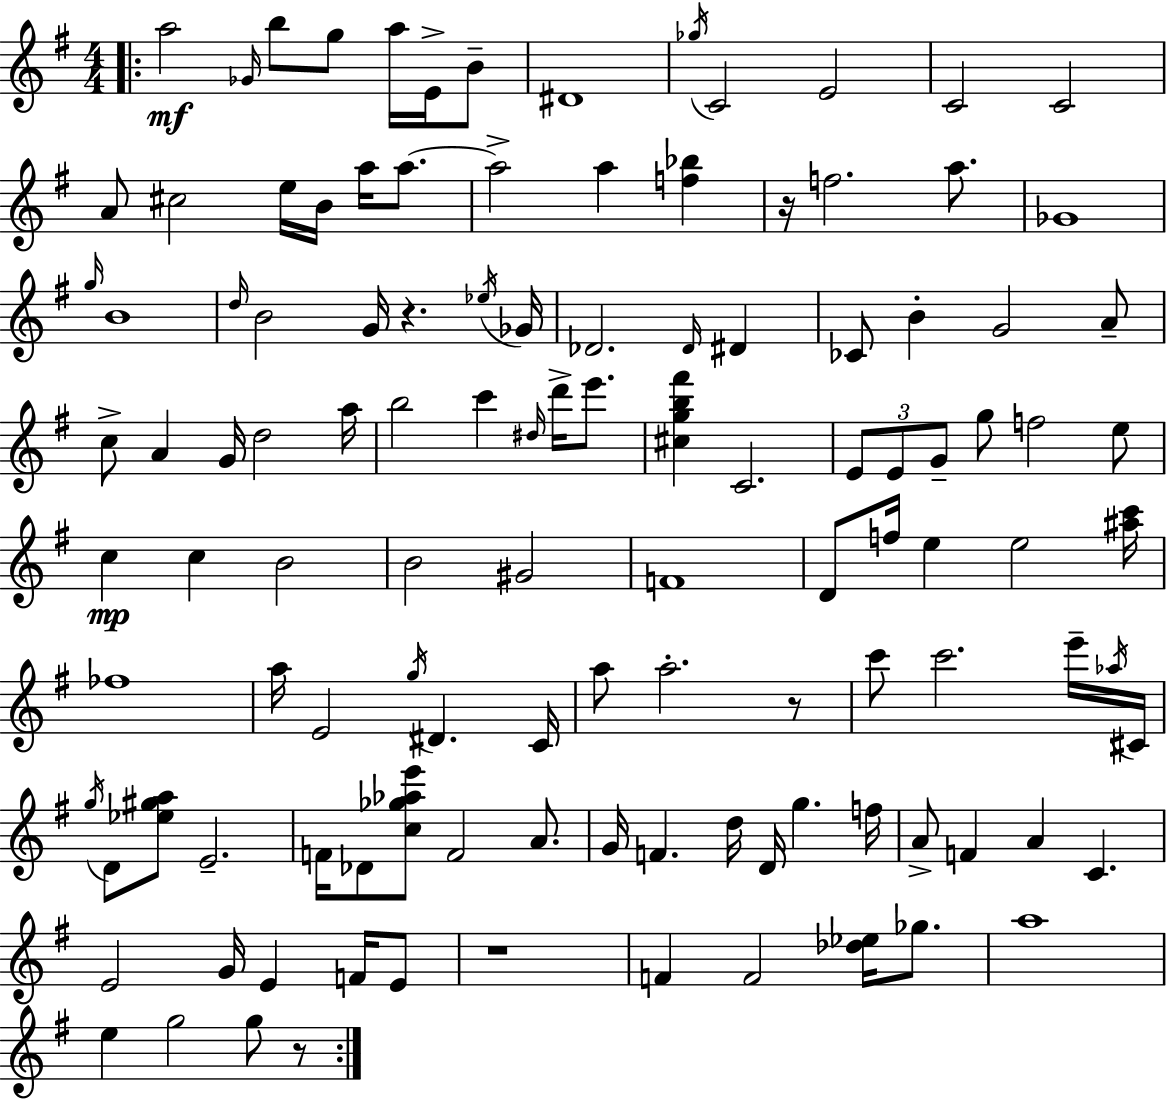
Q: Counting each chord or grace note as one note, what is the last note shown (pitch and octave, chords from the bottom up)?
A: G5